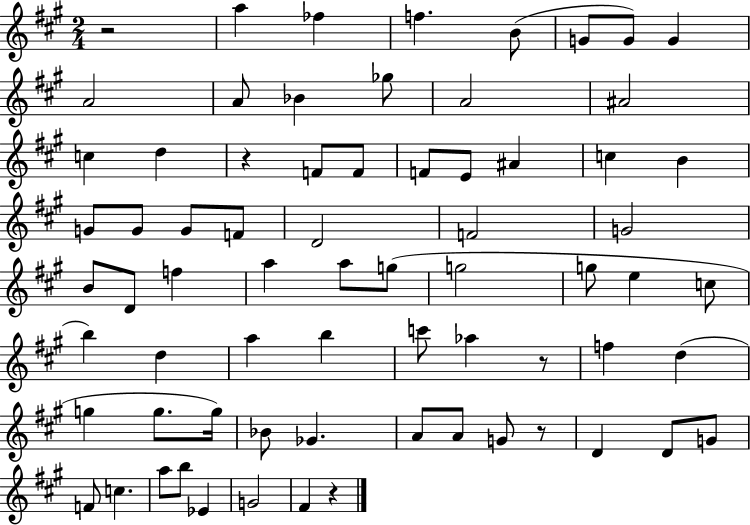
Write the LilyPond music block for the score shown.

{
  \clef treble
  \numericTimeSignature
  \time 2/4
  \key a \major
  r2 | a''4 fes''4 | f''4. b'8( | g'8 g'8) g'4 | \break a'2 | a'8 bes'4 ges''8 | a'2 | ais'2 | \break c''4 d''4 | r4 f'8 f'8 | f'8 e'8 ais'4 | c''4 b'4 | \break g'8 g'8 g'8 f'8 | d'2 | f'2 | g'2 | \break b'8 d'8 f''4 | a''4 a''8 g''8( | g''2 | g''8 e''4 c''8 | \break b''4) d''4 | a''4 b''4 | c'''8 aes''4 r8 | f''4 d''4( | \break g''4 g''8. g''16) | bes'8 ges'4. | a'8 a'8 g'8 r8 | d'4 d'8 g'8 | \break f'8 c''4. | a''8 b''8 ees'4 | g'2 | fis'4 r4 | \break \bar "|."
}